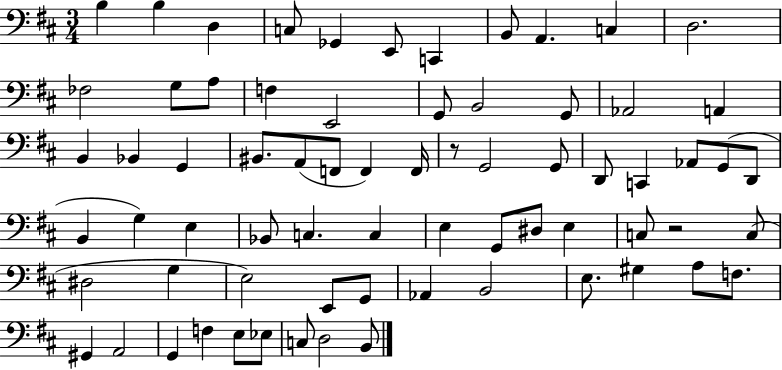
X:1
T:
M:3/4
L:1/8
K:D clef=bass
B,2 B,2 D,2 | =C, _G,,2 E,, =C,,2 | B,, A,,3 =C,2 | D,6 |
_F,4 G, A, | =F,2 E,,4 | G,, B,,4 G,, | _A,,4 =A,,2 |
B,,2 _B,,2 G,,2 | ^B,,3/2 (A,, =F,, =F,,2) =F,,/2 | z G,,4 G,, | D,, =C,,2 _A,, (G,, D,, |
B,,2 G,2) E,2 | _B,, =C,3 =C,2 | E,2 G,, ^D, E,2 | =C, z4 (=C, |
^D,4 G,2 | E,4) E,, G,, | _A,,2 B,,4 | E,3/2 ^G,2 A, =F,3/2 |
^G,,2 A,,4 | G,,2 =F,2 E, _E, | =C, D,4 B,, |]